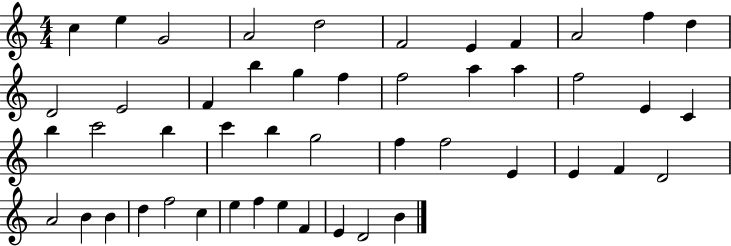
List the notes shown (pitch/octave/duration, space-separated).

C5/q E5/q G4/h A4/h D5/h F4/h E4/q F4/q A4/h F5/q D5/q D4/h E4/h F4/q B5/q G5/q F5/q F5/h A5/q A5/q F5/h E4/q C4/q B5/q C6/h B5/q C6/q B5/q G5/h F5/q F5/h E4/q E4/q F4/q D4/h A4/h B4/q B4/q D5/q F5/h C5/q E5/q F5/q E5/q F4/q E4/q D4/h B4/q